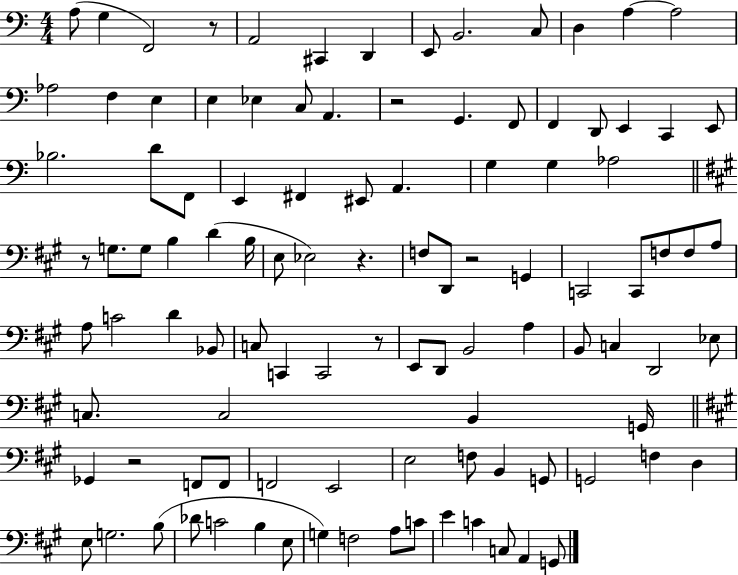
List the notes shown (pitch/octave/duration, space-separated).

A3/e G3/q F2/h R/e A2/h C#2/q D2/q E2/e B2/h. C3/e D3/q A3/q A3/h Ab3/h F3/q E3/q E3/q Eb3/q C3/e A2/q. R/h G2/q. F2/e F2/q D2/e E2/q C2/q E2/e Bb3/h. D4/e F2/e E2/q F#2/q E#2/e A2/q. G3/q G3/q Ab3/h R/e G3/e. G3/e B3/q D4/q B3/s E3/e Eb3/h R/q. F3/e D2/e R/h G2/q C2/h C2/e F3/e F3/e A3/e A3/e C4/h D4/q Bb2/e C3/e C2/q C2/h R/e E2/e D2/e B2/h A3/q B2/e C3/q D2/h Eb3/e C3/e. C3/h B2/q G2/s Gb2/q R/h F2/e F2/e F2/h E2/h E3/h F3/e B2/q G2/e G2/h F3/q D3/q E3/e G3/h. B3/e Db4/e C4/h B3/q E3/e G3/q F3/h A3/e C4/e E4/q C4/q C3/e A2/q G2/e